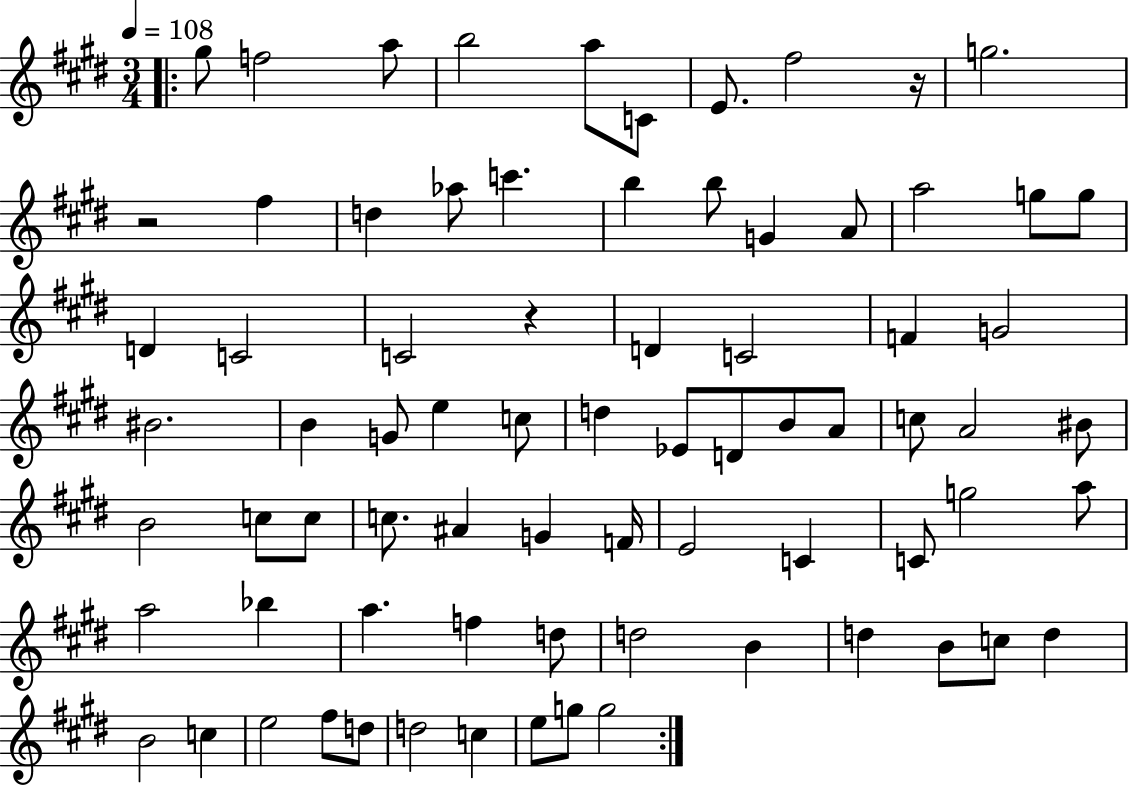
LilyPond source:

{
  \clef treble
  \numericTimeSignature
  \time 3/4
  \key e \major
  \tempo 4 = 108
  \repeat volta 2 { \bar ".|:" gis''8 f''2 a''8 | b''2 a''8 c'8 | e'8. fis''2 r16 | g''2. | \break r2 fis''4 | d''4 aes''8 c'''4. | b''4 b''8 g'4 a'8 | a''2 g''8 g''8 | \break d'4 c'2 | c'2 r4 | d'4 c'2 | f'4 g'2 | \break bis'2. | b'4 g'8 e''4 c''8 | d''4 ees'8 d'8 b'8 a'8 | c''8 a'2 bis'8 | \break b'2 c''8 c''8 | c''8. ais'4 g'4 f'16 | e'2 c'4 | c'8 g''2 a''8 | \break a''2 bes''4 | a''4. f''4 d''8 | d''2 b'4 | d''4 b'8 c''8 d''4 | \break b'2 c''4 | e''2 fis''8 d''8 | d''2 c''4 | e''8 g''8 g''2 | \break }
}